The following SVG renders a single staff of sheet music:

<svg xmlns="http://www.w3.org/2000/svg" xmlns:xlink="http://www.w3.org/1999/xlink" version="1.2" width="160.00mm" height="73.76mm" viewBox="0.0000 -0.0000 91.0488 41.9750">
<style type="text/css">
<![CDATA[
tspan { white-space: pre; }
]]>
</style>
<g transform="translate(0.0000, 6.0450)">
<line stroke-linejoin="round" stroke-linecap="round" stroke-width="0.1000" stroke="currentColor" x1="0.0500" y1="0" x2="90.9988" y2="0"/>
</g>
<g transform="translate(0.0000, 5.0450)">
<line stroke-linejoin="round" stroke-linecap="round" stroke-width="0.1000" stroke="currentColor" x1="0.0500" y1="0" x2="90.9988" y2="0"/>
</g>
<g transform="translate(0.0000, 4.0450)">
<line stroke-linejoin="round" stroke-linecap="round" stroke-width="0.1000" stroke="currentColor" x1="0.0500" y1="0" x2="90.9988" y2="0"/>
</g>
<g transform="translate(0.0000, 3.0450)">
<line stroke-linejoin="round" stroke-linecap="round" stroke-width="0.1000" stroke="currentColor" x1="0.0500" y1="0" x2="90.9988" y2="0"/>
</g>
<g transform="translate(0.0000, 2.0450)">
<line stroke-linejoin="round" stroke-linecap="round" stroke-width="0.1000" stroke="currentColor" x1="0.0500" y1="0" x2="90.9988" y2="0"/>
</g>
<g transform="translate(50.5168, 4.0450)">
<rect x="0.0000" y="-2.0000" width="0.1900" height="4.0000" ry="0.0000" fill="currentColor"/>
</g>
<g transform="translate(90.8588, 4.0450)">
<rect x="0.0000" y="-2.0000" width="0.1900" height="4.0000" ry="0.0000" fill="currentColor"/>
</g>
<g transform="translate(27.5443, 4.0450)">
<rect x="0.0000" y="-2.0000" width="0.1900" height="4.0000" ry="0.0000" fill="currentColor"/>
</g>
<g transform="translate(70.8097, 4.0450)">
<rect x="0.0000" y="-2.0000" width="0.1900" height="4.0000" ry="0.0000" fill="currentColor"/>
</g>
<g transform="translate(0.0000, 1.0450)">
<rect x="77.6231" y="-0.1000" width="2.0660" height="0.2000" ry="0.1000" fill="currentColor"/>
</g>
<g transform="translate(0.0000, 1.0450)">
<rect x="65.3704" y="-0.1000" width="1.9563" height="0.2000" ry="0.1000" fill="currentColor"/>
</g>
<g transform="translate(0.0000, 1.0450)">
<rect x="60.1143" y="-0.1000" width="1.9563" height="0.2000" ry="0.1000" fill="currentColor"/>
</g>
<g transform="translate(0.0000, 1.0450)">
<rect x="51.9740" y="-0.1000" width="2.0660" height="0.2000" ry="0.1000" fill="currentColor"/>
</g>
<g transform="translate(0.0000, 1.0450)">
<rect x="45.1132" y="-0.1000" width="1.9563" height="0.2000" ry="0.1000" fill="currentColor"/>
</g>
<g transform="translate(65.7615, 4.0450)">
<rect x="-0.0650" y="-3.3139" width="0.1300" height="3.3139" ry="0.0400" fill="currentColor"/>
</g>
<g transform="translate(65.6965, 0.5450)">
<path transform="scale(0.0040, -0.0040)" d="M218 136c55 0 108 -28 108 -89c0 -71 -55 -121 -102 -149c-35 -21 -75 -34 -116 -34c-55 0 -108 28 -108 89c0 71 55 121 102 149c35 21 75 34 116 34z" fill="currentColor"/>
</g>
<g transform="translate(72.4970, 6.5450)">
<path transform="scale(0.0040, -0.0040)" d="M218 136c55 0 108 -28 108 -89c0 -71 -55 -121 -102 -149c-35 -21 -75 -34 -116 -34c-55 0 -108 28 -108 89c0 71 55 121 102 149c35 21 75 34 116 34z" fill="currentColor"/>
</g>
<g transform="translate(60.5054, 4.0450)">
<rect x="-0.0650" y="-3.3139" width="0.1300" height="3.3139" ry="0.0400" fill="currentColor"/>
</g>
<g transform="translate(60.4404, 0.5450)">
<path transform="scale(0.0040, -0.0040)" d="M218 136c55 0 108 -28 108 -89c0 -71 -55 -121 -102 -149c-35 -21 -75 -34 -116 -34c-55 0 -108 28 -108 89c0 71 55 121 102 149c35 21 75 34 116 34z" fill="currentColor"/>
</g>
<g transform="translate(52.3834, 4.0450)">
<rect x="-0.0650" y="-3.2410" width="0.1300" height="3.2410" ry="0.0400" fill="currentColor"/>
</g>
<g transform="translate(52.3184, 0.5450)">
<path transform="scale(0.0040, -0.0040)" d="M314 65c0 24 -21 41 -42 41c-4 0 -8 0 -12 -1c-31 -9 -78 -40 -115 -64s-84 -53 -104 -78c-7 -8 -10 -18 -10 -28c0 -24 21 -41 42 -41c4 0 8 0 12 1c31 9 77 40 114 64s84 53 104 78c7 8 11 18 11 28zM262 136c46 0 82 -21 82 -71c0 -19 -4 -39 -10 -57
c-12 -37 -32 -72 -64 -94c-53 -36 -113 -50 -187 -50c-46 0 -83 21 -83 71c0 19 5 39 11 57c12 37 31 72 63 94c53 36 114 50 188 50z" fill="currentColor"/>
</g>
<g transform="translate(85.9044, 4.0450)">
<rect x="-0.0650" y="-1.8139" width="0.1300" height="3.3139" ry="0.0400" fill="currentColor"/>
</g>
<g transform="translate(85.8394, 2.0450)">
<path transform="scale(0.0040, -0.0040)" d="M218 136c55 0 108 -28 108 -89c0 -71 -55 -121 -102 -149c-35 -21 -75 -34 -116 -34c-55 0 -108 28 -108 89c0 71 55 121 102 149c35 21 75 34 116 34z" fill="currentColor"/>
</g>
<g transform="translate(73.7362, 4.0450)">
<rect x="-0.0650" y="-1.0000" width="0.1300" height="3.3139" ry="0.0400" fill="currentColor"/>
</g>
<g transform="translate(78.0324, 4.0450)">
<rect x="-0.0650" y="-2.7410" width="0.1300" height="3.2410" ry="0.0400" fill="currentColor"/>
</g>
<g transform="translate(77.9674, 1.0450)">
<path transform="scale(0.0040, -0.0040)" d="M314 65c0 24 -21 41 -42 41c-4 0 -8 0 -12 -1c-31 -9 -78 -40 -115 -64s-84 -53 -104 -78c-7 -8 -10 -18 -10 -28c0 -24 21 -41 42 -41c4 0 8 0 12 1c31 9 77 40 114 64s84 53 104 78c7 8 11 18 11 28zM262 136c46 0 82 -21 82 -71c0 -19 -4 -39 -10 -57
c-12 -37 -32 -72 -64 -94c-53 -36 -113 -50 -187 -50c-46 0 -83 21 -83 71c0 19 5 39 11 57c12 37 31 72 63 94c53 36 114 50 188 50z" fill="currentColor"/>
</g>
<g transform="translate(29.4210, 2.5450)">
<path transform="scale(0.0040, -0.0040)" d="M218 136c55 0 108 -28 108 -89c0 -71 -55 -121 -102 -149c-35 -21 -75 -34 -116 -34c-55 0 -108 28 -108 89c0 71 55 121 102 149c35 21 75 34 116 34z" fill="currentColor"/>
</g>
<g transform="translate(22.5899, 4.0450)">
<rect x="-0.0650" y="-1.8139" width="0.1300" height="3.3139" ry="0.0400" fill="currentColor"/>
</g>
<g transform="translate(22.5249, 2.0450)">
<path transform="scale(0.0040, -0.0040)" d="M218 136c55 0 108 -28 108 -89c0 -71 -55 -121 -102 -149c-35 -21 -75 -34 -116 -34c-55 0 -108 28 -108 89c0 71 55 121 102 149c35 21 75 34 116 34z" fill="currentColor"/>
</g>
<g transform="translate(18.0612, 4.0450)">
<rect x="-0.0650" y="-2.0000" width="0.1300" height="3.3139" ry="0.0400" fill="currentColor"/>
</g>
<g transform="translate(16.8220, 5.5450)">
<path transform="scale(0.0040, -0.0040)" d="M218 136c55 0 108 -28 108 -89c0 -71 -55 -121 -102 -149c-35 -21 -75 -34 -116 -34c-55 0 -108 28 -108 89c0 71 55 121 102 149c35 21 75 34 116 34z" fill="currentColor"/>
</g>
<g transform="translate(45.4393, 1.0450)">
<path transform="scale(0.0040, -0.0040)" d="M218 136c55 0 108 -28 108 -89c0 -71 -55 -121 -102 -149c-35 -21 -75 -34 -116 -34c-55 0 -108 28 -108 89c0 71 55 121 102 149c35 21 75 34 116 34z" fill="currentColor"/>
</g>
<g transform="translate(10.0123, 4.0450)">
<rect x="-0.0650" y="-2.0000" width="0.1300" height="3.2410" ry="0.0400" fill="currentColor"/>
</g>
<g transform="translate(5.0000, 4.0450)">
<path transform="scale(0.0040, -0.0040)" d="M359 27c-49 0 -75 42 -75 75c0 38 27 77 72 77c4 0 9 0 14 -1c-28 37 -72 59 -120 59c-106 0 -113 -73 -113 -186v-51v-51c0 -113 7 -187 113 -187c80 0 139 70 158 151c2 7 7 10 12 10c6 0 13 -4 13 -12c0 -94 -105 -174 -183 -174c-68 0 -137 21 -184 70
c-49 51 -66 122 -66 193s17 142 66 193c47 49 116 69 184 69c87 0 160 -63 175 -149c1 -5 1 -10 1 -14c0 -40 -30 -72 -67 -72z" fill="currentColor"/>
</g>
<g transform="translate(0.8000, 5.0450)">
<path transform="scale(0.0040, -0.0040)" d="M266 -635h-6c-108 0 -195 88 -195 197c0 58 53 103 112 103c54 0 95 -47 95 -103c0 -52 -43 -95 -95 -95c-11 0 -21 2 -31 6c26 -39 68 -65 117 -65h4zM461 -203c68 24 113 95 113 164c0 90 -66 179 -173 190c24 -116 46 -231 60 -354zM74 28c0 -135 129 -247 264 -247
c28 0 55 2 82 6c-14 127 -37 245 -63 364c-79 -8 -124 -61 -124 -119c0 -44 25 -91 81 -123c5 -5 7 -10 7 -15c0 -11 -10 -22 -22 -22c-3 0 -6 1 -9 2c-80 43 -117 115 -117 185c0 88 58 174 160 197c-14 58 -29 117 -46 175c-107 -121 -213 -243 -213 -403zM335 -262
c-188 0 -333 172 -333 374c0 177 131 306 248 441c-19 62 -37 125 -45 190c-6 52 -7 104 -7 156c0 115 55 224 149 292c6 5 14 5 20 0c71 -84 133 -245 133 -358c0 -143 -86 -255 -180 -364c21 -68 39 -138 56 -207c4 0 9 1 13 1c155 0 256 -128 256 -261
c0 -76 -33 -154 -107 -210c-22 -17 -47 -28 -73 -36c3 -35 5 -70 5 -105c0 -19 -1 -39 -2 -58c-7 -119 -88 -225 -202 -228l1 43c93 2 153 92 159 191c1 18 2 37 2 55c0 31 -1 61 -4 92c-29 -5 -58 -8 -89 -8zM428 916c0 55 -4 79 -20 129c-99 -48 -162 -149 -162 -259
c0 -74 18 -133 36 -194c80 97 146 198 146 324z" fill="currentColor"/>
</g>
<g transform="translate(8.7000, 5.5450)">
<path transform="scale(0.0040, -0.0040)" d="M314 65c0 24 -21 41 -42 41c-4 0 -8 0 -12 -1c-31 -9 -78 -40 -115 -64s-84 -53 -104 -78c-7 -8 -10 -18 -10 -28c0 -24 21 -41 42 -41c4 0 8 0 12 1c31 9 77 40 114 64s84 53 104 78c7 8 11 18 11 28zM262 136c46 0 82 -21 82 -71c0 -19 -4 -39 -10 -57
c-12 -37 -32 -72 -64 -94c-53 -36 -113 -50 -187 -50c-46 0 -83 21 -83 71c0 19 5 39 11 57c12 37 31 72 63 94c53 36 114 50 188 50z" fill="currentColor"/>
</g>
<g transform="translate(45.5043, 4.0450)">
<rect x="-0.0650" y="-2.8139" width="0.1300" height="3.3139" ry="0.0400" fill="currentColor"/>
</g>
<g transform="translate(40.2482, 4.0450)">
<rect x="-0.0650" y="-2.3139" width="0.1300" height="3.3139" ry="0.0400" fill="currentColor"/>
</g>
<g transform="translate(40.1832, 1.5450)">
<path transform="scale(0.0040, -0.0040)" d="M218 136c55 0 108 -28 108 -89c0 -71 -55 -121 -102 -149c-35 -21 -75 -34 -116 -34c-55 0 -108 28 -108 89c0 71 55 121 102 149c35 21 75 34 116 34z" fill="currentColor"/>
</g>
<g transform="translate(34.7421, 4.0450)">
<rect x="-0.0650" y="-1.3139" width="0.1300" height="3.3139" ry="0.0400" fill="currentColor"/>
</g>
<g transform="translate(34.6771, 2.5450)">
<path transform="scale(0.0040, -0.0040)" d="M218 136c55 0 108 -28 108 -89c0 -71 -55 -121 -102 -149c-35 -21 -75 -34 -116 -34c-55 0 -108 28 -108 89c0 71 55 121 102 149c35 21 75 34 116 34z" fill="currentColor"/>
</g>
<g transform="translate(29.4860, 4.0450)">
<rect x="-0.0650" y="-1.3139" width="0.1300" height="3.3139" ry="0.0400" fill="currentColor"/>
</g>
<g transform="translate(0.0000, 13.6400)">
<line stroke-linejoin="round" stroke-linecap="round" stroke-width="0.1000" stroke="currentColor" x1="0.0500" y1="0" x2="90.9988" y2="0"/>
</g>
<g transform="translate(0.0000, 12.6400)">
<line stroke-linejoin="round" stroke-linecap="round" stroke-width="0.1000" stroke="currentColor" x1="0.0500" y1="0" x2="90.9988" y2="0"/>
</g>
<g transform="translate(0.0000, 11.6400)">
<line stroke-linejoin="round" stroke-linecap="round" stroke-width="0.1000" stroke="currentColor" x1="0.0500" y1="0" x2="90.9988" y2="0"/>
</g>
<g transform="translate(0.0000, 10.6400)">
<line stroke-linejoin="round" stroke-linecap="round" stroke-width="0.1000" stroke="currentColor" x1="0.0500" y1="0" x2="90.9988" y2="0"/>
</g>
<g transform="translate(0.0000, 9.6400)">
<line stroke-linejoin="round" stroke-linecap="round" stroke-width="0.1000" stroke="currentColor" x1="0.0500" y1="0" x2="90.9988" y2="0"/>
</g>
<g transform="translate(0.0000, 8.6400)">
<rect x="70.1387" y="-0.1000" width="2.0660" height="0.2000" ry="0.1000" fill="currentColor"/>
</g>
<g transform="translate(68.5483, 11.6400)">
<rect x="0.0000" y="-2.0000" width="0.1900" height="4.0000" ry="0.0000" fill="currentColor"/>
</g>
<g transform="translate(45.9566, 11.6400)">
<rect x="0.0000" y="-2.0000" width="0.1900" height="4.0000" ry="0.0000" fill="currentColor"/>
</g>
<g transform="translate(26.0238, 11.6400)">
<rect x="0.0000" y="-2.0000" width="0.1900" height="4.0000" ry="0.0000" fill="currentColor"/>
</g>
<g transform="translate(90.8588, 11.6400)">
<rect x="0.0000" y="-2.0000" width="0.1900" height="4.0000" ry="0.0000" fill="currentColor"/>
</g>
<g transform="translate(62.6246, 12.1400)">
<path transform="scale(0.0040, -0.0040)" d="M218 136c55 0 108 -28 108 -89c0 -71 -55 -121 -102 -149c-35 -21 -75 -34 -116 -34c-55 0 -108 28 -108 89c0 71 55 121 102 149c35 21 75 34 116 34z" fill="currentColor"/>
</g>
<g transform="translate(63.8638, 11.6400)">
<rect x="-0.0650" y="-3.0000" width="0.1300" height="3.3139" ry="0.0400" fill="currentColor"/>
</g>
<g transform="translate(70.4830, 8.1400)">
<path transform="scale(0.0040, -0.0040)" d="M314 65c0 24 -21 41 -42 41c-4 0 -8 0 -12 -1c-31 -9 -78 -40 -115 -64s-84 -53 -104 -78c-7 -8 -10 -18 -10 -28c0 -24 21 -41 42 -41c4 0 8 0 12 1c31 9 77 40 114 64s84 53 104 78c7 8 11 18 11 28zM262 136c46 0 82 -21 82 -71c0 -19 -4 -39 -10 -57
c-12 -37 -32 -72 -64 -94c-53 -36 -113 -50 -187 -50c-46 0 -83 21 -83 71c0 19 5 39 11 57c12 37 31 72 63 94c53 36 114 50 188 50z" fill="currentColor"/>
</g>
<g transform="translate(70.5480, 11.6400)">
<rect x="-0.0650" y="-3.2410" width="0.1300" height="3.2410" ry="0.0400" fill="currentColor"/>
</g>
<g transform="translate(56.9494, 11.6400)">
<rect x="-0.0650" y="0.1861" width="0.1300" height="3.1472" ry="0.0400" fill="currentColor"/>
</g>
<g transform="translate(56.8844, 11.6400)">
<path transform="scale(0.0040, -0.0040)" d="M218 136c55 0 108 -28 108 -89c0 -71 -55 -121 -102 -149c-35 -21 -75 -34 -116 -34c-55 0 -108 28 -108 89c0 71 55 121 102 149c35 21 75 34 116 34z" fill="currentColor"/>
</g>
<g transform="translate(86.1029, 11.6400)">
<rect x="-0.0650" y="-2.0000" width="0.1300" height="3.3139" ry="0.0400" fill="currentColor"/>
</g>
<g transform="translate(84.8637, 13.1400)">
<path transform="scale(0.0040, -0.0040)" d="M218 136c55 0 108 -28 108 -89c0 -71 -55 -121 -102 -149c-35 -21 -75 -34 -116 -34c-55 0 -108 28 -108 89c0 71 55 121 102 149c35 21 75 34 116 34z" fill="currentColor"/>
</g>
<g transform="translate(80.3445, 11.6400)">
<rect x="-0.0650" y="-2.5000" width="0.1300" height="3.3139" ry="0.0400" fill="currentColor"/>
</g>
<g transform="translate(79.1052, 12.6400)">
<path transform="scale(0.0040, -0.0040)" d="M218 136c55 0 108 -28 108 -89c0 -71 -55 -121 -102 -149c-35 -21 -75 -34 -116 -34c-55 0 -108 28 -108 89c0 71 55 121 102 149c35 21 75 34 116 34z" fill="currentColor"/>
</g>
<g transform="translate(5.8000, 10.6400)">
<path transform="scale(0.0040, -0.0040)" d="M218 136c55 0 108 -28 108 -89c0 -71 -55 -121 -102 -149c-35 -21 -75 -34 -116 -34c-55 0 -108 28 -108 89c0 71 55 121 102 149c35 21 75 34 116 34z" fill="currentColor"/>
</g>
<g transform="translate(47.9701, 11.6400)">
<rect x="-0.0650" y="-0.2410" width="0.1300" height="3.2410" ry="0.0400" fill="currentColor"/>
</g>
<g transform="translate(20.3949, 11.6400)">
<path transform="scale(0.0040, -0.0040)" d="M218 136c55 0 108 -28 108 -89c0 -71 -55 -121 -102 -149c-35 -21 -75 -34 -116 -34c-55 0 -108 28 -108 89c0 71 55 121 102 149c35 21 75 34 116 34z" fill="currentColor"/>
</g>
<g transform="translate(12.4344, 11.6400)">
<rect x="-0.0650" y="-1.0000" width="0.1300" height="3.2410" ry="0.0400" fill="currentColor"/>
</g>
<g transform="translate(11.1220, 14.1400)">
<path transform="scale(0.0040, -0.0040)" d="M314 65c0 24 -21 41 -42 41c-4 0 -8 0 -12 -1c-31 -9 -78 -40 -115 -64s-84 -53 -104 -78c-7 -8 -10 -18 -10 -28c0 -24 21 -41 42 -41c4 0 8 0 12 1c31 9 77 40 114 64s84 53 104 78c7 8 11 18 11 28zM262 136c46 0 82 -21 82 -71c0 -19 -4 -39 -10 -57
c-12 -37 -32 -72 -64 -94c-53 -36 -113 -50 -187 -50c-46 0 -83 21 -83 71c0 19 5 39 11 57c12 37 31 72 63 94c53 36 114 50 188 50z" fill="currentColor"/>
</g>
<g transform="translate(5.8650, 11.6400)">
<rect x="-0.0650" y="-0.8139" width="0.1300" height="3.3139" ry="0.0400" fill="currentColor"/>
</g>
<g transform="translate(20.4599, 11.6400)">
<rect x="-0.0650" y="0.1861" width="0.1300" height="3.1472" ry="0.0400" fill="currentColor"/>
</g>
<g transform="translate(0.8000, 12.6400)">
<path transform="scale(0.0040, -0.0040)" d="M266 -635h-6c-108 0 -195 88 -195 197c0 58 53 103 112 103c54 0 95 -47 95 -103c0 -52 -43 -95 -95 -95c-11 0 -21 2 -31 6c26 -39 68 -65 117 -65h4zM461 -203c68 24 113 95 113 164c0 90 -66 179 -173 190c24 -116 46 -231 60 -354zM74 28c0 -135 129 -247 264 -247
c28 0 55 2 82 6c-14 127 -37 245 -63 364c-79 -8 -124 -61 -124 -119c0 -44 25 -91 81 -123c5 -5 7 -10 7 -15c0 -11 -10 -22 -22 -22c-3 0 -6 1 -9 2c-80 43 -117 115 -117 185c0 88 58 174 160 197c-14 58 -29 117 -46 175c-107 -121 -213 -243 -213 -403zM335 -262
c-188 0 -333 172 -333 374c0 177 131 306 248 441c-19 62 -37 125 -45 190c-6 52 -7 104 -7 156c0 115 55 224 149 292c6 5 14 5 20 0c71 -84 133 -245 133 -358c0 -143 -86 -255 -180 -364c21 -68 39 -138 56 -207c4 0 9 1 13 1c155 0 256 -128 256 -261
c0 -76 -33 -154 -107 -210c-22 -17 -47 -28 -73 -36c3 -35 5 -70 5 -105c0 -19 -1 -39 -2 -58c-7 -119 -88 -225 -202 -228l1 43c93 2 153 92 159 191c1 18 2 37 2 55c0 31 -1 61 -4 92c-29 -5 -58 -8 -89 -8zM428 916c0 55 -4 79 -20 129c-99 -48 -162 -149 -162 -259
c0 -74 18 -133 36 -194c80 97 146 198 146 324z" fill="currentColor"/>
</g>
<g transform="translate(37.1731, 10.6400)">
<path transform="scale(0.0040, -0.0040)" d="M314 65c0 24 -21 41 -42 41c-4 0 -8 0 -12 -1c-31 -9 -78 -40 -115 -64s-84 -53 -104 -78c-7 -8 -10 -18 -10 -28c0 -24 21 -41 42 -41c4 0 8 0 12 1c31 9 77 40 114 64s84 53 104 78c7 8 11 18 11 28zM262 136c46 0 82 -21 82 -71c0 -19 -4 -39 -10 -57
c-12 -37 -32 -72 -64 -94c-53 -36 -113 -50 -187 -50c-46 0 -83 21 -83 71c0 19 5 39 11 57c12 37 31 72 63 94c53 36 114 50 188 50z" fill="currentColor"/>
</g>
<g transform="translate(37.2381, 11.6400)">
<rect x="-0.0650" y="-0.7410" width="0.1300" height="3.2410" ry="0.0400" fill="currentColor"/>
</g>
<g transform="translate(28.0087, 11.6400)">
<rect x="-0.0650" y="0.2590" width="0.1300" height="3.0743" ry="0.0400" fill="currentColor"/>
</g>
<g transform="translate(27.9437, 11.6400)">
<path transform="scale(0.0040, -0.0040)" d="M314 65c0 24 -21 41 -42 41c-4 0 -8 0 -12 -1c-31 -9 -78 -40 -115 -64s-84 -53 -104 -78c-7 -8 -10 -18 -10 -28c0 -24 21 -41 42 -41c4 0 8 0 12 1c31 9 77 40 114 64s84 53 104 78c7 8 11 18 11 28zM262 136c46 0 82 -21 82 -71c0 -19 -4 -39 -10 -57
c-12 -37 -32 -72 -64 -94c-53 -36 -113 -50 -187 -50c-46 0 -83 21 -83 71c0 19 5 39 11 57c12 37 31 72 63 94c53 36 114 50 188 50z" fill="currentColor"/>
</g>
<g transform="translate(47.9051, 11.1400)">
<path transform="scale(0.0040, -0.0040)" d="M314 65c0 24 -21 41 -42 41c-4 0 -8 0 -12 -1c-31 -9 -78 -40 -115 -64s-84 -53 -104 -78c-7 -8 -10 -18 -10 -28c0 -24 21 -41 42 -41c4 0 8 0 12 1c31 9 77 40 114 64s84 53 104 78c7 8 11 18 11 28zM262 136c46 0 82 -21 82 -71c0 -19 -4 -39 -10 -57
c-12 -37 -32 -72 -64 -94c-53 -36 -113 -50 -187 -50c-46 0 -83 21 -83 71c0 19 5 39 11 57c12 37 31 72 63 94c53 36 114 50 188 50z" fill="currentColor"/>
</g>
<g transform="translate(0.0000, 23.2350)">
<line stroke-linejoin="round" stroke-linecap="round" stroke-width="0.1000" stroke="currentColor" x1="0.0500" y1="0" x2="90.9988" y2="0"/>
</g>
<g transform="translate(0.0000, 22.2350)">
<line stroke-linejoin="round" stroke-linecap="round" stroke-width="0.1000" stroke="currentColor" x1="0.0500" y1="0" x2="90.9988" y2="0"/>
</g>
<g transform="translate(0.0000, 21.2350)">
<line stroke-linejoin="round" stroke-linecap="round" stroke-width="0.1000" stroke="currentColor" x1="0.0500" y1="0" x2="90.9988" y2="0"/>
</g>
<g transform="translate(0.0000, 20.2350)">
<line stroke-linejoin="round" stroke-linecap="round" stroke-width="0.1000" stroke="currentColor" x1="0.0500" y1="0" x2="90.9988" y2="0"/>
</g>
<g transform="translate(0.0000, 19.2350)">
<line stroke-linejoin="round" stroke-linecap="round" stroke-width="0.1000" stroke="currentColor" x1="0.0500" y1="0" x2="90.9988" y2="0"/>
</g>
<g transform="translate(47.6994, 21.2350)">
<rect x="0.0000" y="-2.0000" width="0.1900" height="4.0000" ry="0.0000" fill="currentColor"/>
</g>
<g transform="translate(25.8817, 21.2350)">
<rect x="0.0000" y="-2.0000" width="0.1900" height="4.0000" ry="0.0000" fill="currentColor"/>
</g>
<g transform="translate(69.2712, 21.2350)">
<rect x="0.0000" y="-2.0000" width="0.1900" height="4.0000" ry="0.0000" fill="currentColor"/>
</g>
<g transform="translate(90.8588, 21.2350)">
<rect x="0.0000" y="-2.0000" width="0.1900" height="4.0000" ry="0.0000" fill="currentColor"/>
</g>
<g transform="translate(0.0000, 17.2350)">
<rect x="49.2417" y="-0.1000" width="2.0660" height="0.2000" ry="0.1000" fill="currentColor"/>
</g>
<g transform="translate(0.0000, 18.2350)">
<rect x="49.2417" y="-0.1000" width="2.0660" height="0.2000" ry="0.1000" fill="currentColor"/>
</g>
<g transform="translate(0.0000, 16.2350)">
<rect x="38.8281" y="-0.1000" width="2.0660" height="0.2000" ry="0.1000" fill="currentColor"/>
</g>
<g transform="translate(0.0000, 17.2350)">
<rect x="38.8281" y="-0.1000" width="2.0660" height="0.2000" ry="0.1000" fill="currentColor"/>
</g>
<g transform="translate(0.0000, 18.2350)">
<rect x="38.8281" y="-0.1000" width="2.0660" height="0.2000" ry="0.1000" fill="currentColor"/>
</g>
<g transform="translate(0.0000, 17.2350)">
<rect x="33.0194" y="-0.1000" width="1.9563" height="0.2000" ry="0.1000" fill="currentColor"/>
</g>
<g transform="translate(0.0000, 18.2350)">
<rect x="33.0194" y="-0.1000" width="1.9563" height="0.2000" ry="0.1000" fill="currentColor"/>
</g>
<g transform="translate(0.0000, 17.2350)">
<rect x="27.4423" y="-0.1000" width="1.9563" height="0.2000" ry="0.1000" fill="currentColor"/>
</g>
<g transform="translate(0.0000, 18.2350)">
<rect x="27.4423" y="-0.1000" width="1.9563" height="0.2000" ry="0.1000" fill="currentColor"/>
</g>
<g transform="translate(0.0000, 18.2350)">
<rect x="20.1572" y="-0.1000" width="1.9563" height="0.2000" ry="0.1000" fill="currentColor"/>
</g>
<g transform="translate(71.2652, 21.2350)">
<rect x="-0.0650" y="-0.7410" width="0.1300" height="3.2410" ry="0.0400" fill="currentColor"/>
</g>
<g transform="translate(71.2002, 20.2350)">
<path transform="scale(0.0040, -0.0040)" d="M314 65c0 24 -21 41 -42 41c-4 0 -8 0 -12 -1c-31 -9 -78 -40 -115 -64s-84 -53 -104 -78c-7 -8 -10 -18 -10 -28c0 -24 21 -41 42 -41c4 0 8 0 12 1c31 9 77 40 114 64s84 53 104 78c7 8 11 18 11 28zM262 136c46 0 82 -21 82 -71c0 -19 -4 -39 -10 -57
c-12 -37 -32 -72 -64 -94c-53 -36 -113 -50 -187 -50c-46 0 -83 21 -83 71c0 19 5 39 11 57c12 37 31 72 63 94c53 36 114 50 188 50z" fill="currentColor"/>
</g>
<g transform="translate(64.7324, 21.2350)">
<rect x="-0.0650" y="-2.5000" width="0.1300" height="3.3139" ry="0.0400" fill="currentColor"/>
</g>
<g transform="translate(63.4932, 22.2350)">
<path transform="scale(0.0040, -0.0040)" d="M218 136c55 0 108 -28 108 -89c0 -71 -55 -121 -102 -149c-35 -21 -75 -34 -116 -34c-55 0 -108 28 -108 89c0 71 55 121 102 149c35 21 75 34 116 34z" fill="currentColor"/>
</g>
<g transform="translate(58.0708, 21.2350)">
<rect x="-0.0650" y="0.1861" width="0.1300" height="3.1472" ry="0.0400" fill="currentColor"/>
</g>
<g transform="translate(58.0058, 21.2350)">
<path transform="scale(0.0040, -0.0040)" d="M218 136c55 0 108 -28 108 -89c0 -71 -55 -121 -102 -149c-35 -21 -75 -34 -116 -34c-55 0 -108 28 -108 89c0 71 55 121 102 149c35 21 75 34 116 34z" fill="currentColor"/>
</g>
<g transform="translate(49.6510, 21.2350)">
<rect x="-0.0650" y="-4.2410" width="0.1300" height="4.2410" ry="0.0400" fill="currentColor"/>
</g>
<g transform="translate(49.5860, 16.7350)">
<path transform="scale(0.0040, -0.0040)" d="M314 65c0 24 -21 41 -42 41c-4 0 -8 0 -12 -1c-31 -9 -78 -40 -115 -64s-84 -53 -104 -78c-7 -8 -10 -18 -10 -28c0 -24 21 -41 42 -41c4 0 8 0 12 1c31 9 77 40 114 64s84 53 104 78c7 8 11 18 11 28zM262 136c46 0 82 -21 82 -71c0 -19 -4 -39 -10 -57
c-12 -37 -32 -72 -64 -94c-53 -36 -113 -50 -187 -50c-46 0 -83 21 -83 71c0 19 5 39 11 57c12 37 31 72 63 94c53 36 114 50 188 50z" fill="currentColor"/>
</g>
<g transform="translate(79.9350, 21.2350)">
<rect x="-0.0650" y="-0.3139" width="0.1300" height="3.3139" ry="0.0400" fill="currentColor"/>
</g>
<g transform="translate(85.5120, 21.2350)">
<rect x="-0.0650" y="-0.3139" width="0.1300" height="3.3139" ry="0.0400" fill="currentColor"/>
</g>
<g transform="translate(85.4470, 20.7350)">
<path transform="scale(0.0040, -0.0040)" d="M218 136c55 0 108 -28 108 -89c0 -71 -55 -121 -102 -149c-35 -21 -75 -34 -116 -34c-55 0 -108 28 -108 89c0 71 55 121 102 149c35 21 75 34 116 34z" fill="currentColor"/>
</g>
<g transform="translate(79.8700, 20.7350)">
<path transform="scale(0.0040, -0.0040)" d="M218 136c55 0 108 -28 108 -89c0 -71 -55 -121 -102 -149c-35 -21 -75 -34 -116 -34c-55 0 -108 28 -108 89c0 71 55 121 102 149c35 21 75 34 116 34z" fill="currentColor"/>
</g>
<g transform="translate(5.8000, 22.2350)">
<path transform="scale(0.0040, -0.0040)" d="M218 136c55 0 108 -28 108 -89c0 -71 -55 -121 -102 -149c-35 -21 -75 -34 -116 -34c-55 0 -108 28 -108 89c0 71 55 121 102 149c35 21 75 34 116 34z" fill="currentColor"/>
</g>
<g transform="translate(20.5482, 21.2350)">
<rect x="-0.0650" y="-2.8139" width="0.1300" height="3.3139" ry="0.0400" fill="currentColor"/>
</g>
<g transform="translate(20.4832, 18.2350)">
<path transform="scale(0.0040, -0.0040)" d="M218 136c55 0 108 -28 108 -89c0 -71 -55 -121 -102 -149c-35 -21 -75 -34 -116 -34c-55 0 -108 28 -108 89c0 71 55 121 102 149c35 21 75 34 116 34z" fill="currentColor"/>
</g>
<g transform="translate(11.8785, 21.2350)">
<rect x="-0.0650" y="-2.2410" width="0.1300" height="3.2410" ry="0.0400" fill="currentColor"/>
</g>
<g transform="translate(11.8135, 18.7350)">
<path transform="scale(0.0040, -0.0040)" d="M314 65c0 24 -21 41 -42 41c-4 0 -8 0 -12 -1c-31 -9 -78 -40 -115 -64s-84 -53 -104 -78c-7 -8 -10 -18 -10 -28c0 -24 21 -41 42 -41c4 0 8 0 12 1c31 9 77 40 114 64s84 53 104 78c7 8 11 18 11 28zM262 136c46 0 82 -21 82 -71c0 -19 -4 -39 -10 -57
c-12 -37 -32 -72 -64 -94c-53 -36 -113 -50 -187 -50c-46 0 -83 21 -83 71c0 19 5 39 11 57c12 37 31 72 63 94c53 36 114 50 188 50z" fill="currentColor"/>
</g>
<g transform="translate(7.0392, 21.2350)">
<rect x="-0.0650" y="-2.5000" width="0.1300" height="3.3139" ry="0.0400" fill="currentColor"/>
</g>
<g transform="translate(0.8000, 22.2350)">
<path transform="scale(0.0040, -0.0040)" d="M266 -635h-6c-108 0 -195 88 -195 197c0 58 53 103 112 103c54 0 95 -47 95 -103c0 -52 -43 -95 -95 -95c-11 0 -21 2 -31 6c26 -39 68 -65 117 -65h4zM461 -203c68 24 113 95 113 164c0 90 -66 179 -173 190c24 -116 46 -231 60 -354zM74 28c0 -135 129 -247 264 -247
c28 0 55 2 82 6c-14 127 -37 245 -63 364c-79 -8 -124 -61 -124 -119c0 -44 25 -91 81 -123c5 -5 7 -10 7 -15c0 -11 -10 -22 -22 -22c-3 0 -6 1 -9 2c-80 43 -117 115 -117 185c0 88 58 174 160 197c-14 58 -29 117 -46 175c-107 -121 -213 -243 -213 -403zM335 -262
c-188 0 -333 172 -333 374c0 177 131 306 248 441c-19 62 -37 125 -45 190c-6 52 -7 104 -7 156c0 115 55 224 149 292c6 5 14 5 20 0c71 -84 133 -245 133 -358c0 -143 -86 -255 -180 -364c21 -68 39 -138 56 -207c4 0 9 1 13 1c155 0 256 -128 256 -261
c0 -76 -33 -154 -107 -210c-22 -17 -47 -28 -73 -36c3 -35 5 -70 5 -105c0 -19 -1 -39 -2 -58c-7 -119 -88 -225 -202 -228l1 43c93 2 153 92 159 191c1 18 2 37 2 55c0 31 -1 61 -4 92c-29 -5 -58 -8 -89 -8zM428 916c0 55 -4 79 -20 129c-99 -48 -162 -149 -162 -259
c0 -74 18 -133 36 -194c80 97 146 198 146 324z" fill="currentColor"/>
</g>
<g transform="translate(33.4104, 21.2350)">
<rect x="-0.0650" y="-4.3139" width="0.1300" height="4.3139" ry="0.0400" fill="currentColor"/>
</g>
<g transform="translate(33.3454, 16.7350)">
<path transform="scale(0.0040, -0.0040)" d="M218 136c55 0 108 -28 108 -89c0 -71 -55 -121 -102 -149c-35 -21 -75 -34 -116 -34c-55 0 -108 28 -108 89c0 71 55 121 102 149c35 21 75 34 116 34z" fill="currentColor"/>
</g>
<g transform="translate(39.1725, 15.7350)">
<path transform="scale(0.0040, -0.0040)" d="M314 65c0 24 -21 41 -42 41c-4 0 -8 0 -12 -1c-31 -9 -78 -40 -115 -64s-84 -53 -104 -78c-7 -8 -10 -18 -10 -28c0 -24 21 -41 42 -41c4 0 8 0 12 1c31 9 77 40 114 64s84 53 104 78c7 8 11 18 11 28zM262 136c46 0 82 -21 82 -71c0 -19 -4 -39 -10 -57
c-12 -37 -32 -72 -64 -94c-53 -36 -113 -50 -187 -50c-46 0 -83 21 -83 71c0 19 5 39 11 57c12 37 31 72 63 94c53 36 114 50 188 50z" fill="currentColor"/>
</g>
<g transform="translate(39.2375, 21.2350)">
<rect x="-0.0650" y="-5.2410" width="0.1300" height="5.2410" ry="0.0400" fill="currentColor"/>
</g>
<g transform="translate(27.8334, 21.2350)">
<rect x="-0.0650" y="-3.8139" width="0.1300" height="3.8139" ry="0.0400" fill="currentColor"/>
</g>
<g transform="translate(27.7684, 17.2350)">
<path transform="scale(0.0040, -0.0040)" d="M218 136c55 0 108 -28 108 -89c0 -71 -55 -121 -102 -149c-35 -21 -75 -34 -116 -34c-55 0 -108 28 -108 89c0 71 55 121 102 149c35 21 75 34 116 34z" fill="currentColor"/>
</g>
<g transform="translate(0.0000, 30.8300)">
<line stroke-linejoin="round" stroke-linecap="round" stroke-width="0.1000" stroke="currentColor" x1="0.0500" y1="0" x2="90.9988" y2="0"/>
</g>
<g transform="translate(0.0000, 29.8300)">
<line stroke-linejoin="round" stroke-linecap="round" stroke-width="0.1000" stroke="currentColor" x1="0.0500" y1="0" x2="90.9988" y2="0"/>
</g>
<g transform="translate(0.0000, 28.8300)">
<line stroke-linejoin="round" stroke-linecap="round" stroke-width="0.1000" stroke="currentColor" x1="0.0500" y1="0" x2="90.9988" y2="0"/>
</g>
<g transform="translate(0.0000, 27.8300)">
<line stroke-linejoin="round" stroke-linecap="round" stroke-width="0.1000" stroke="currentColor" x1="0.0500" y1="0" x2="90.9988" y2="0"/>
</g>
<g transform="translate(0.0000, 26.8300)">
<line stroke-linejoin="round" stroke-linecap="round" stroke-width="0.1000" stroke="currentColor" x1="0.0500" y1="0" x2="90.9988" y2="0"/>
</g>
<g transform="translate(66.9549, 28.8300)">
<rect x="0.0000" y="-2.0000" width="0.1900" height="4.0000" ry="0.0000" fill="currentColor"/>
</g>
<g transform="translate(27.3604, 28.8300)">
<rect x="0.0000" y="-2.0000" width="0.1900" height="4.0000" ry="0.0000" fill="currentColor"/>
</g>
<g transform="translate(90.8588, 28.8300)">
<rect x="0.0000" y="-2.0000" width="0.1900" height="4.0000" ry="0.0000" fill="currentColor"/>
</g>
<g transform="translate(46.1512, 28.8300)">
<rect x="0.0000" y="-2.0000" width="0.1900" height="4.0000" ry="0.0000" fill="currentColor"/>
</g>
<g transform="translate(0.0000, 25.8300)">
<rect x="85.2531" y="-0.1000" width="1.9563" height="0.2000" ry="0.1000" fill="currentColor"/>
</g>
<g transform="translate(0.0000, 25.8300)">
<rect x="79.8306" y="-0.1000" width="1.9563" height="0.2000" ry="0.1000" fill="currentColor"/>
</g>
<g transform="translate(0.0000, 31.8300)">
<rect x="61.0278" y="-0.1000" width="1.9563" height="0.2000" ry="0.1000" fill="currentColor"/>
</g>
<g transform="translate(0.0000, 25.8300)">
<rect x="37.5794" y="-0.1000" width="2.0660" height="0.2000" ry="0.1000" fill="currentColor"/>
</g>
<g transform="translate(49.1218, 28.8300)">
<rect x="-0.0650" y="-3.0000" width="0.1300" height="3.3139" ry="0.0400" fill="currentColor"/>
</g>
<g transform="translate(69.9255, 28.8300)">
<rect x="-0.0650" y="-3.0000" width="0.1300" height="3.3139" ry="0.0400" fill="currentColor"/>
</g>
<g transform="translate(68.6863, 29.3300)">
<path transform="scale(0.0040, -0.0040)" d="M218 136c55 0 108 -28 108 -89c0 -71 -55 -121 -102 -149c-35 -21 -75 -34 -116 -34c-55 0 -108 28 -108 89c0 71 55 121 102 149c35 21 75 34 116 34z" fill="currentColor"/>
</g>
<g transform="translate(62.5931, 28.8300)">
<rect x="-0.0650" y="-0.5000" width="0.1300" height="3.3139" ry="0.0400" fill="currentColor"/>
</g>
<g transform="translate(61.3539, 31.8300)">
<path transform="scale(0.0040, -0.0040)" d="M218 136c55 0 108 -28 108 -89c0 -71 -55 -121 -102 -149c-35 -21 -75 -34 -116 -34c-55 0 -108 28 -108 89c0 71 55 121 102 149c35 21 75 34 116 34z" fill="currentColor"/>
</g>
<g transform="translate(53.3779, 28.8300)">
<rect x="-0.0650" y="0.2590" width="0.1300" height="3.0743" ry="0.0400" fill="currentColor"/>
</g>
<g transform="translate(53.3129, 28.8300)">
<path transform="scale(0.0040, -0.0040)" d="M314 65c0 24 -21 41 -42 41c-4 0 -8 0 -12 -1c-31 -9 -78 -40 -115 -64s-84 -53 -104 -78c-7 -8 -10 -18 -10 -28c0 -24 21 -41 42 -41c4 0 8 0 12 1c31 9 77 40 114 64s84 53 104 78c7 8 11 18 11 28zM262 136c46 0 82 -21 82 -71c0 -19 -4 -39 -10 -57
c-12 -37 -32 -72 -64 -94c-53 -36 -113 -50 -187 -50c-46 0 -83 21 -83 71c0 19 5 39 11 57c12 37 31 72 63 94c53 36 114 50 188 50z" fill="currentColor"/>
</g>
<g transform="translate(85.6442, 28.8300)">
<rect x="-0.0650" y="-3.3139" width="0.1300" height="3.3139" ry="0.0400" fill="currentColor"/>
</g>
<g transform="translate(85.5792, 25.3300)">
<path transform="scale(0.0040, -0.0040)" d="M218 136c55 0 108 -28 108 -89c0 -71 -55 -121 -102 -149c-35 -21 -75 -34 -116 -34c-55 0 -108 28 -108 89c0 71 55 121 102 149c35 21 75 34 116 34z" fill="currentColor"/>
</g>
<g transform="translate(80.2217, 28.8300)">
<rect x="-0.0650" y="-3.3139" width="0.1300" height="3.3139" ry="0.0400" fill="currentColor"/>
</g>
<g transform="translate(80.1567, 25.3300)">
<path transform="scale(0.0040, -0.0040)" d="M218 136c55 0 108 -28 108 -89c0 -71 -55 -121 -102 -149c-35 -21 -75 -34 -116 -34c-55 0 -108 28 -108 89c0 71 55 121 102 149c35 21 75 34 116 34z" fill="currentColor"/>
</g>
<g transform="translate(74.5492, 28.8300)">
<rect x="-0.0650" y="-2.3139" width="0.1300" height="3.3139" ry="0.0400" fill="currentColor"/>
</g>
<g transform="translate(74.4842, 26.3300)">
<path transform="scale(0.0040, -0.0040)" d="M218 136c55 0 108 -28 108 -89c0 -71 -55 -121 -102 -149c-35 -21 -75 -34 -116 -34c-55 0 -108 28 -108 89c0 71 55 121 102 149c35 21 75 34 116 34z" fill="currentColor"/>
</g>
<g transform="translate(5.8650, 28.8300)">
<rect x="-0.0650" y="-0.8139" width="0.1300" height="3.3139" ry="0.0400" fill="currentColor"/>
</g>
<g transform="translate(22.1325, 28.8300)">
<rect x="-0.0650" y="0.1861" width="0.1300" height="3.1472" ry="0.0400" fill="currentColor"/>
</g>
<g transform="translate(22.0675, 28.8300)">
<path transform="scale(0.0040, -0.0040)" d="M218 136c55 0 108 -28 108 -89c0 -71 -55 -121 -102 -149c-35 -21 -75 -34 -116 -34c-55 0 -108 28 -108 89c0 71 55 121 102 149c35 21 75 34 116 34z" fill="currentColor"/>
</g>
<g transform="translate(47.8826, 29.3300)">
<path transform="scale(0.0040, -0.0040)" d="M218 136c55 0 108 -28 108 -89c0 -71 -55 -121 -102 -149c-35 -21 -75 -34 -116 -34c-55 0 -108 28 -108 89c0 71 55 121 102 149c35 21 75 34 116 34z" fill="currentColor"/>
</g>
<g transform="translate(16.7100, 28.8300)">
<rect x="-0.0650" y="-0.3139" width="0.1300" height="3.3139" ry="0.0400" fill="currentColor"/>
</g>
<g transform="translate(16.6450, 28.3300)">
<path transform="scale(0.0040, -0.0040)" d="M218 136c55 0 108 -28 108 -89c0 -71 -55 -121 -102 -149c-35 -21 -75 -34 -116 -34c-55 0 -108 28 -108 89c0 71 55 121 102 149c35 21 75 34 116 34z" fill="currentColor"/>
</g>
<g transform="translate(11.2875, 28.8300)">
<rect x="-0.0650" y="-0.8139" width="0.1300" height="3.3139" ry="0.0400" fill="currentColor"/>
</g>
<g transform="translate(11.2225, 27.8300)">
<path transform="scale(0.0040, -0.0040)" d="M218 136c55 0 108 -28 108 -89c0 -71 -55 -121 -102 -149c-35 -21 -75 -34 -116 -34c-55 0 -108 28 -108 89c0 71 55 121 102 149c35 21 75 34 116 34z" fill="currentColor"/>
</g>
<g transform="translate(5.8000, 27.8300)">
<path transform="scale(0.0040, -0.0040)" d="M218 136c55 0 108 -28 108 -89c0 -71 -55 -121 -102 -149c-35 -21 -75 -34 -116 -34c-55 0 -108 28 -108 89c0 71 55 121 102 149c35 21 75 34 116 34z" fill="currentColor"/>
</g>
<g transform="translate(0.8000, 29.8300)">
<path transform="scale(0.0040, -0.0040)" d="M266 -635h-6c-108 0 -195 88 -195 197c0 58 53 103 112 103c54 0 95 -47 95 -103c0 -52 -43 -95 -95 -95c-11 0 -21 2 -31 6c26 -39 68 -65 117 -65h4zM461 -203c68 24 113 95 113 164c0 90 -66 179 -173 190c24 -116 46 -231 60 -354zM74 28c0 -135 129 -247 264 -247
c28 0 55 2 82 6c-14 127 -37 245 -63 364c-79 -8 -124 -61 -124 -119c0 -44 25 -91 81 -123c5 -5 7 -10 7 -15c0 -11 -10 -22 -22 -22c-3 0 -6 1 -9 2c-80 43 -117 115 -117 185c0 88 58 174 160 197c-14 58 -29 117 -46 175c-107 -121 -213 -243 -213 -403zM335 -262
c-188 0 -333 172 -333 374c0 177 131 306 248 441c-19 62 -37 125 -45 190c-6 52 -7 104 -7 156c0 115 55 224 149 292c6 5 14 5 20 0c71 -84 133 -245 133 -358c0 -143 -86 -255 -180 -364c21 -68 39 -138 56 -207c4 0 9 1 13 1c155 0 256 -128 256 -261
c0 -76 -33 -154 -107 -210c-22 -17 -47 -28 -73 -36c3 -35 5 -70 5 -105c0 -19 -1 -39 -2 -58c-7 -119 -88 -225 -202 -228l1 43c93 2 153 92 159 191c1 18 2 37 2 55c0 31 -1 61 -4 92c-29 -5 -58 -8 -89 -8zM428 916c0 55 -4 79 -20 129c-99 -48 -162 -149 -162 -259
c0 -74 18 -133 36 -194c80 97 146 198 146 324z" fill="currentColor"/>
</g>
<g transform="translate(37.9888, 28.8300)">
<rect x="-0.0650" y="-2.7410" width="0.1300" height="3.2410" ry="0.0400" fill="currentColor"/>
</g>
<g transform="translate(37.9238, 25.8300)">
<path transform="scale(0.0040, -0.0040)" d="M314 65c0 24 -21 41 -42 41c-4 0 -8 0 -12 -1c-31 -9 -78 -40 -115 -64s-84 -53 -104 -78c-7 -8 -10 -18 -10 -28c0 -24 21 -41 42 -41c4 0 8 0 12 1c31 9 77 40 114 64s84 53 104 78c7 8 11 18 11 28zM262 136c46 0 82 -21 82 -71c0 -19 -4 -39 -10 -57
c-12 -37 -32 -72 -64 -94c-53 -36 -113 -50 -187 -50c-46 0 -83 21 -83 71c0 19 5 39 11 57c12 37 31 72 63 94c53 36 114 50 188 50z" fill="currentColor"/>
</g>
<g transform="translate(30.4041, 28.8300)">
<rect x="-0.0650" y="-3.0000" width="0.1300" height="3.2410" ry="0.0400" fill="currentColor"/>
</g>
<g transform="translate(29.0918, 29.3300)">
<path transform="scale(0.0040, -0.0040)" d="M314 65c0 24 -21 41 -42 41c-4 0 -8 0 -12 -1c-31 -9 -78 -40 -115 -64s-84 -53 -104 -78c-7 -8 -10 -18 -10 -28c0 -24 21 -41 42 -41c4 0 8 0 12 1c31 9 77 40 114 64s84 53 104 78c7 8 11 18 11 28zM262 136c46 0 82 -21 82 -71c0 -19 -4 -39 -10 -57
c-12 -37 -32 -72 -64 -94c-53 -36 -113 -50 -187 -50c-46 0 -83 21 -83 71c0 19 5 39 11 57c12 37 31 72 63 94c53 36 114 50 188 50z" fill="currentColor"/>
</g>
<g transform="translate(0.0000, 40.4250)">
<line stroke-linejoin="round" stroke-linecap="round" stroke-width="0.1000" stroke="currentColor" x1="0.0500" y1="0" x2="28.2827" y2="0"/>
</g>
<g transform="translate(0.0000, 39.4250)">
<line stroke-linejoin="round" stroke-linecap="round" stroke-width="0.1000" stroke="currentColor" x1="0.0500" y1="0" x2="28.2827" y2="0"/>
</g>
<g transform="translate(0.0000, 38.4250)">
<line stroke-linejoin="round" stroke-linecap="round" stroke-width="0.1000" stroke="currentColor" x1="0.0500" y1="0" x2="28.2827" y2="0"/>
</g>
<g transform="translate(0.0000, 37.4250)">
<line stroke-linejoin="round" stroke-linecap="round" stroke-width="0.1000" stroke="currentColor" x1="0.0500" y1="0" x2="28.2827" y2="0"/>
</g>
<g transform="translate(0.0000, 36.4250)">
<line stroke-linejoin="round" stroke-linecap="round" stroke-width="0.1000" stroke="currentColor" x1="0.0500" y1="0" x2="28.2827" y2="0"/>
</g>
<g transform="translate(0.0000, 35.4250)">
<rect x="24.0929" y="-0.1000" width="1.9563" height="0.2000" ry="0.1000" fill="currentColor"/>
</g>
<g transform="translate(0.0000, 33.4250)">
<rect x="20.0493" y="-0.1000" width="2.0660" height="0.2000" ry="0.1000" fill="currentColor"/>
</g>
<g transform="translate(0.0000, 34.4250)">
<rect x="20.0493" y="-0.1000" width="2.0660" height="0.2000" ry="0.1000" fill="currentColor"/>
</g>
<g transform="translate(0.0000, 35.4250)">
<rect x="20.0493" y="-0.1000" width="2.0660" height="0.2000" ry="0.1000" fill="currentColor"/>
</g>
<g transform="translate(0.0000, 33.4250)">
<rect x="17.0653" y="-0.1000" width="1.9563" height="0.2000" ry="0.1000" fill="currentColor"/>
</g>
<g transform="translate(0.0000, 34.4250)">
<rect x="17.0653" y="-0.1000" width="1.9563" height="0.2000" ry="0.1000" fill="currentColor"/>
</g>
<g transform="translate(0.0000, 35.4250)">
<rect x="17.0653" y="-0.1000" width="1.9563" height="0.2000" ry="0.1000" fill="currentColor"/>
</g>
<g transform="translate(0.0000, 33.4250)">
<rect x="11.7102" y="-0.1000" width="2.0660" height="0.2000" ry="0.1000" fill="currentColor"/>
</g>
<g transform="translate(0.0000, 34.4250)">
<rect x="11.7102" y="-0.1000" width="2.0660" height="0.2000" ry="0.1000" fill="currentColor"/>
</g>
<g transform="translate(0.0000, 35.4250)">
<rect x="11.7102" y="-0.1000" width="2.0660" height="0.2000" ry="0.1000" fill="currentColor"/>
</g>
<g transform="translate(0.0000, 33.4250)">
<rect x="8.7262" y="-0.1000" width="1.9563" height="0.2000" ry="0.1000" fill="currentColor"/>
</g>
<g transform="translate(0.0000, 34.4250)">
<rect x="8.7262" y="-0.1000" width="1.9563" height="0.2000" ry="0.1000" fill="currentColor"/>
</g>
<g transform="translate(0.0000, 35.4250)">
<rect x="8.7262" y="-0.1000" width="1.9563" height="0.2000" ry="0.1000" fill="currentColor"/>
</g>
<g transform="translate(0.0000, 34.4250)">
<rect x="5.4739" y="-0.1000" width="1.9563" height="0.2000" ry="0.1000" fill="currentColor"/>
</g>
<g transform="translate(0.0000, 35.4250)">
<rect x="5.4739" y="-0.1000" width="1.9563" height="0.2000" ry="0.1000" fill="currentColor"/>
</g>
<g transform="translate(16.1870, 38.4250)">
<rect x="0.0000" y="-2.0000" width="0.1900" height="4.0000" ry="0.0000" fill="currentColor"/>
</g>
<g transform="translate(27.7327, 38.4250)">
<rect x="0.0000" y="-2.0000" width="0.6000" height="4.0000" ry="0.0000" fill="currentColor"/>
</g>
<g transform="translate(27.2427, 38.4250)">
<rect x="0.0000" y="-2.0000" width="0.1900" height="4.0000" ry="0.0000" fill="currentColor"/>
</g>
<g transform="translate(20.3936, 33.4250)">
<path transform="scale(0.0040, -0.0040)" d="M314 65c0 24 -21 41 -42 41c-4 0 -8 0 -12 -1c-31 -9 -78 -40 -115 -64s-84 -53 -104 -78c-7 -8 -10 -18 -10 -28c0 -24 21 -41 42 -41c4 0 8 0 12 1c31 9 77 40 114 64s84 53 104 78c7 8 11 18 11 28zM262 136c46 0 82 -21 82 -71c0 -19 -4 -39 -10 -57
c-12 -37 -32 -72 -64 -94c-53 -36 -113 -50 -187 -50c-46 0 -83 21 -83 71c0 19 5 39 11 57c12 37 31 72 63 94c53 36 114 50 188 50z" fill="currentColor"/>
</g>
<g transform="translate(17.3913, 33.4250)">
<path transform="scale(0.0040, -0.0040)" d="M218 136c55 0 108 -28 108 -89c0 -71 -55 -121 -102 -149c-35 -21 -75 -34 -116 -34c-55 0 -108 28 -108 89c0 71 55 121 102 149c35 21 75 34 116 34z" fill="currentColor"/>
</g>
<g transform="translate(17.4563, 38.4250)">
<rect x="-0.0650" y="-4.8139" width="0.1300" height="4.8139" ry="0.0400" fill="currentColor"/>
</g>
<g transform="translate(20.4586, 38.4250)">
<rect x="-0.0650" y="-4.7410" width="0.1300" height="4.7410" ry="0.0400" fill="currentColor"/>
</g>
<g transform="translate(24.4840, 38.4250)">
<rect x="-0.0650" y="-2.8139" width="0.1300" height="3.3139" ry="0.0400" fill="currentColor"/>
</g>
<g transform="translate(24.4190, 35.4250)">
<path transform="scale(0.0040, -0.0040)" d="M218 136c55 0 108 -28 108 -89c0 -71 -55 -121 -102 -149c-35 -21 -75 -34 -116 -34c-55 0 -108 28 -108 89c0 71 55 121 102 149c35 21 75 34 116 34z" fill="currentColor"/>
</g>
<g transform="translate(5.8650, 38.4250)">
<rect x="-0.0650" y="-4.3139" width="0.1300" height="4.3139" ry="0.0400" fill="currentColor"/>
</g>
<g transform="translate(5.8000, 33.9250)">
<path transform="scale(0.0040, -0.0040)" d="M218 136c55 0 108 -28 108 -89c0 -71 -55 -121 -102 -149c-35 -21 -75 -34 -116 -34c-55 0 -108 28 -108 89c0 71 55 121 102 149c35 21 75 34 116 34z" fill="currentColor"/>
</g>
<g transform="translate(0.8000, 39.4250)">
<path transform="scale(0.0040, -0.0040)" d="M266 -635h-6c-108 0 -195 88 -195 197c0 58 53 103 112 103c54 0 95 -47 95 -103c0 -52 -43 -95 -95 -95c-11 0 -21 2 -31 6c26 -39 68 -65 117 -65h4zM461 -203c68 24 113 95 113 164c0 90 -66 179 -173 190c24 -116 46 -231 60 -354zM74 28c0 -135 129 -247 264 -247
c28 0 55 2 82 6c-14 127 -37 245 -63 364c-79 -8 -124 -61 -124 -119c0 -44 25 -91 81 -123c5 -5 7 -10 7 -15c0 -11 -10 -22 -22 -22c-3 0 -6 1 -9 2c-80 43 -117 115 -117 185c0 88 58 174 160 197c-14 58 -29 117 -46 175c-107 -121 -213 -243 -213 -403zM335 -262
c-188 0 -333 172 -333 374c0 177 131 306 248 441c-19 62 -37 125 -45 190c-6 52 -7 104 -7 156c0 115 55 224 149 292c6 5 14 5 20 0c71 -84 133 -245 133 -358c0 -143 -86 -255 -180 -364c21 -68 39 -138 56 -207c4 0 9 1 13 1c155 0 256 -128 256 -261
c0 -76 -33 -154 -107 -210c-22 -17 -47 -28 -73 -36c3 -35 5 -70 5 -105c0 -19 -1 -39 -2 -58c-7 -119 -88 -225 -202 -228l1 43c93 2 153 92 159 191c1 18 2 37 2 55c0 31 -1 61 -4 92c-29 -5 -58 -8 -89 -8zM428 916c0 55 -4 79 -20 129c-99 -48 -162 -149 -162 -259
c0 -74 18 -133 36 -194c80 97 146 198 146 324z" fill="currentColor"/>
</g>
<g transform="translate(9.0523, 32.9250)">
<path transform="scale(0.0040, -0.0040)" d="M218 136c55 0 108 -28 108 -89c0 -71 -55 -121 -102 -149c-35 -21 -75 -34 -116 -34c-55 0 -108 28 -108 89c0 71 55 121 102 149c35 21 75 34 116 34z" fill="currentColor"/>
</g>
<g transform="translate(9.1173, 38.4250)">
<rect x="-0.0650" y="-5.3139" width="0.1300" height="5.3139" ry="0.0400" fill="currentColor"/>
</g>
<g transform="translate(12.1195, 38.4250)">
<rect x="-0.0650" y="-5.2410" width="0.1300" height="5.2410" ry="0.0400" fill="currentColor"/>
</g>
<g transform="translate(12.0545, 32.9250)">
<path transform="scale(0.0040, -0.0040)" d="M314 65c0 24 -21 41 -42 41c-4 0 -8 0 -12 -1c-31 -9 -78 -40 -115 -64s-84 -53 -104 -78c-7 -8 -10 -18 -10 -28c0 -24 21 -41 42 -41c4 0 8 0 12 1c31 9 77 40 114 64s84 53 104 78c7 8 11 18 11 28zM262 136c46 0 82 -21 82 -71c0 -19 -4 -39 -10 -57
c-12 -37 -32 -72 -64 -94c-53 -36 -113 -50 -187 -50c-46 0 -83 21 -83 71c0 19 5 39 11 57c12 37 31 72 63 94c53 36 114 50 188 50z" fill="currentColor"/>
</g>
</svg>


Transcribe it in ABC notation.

X:1
T:
M:C
L:1/8
K:C
F4 F2 f2 | e2 e2 g2 a2 | b4 b2 b2 | D2 a4 f2 |
d2 D4 B2 | B4 d4 | c4 B2 A2 | b4 G2 F2 |
G2 g4 a2 | c'2 d'2 f'4 | d'4 B2 G2 | d4 c2 c2 |
d2 d2 c2 B2 | A4 a4 | A2 B4 C2 | A2 g2 b2 b2 |
d'2 f'2 f'4 | e'2 e'4 a2 |]